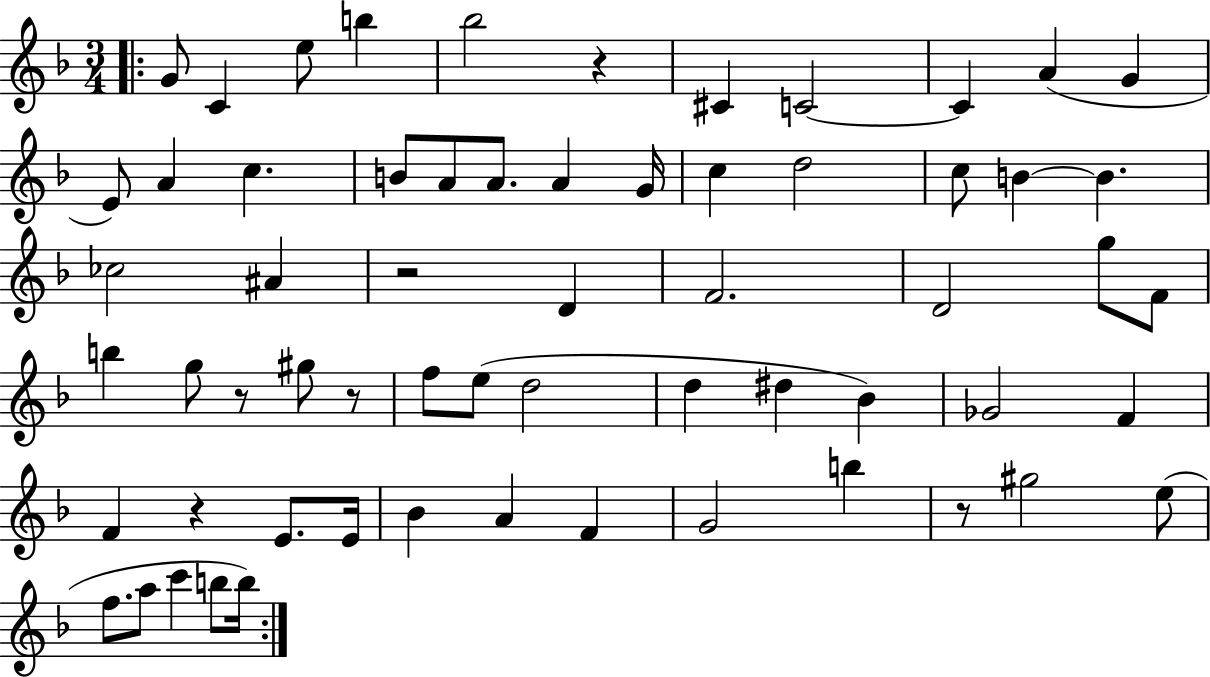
G4/e C4/q E5/e B5/q Bb5/h R/q C#4/q C4/h C4/q A4/q G4/q E4/e A4/q C5/q. B4/e A4/e A4/e. A4/q G4/s C5/q D5/h C5/e B4/q B4/q. Cb5/h A#4/q R/h D4/q F4/h. D4/h G5/e F4/e B5/q G5/e R/e G#5/e R/e F5/e E5/e D5/h D5/q D#5/q Bb4/q Gb4/h F4/q F4/q R/q E4/e. E4/s Bb4/q A4/q F4/q G4/h B5/q R/e G#5/h E5/e F5/e. A5/e C6/q B5/e B5/s